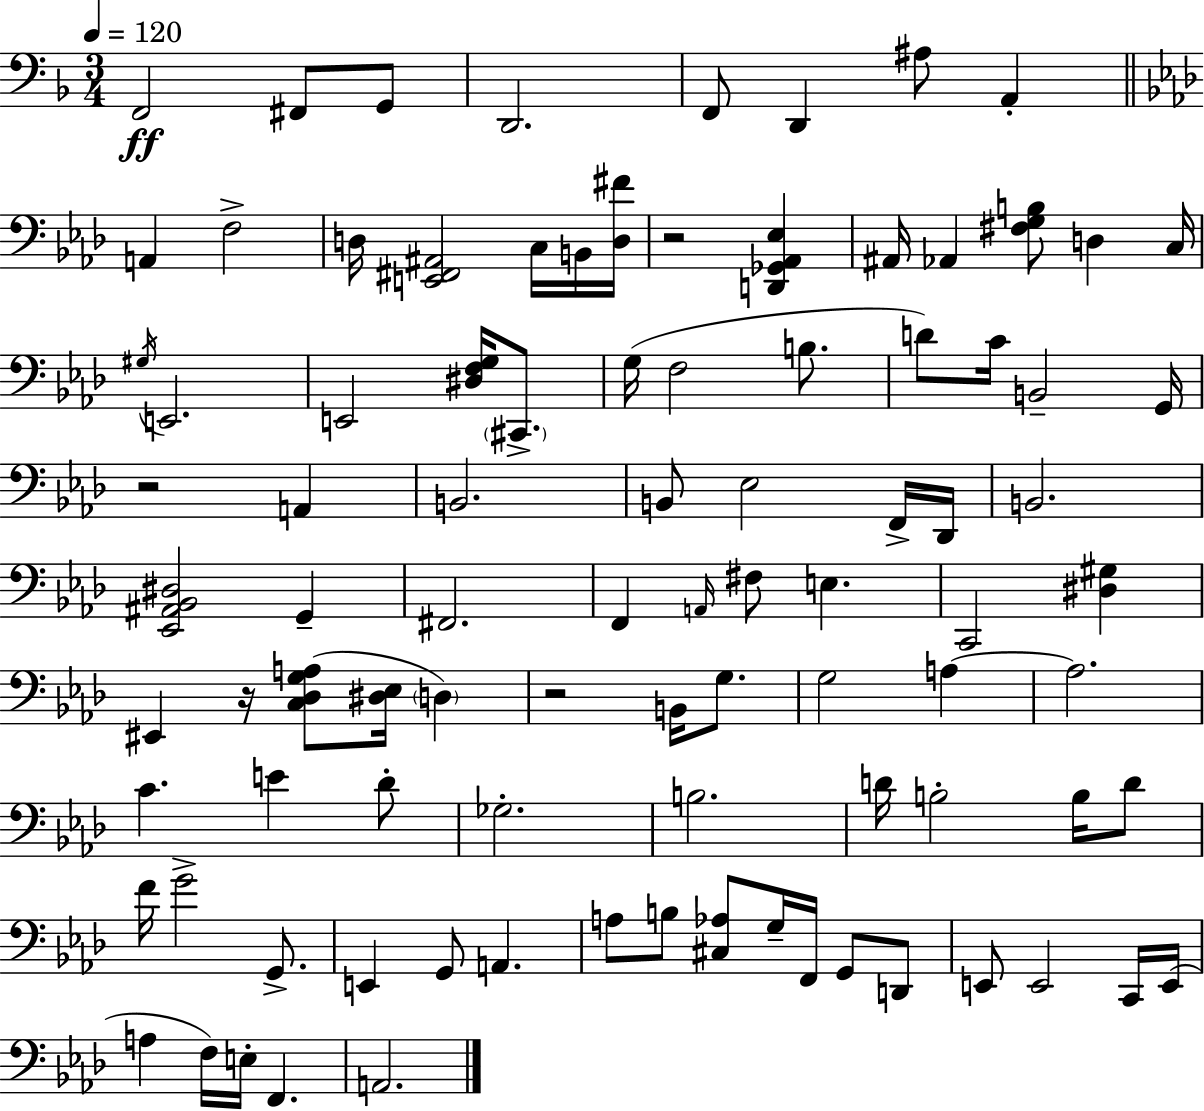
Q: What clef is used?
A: bass